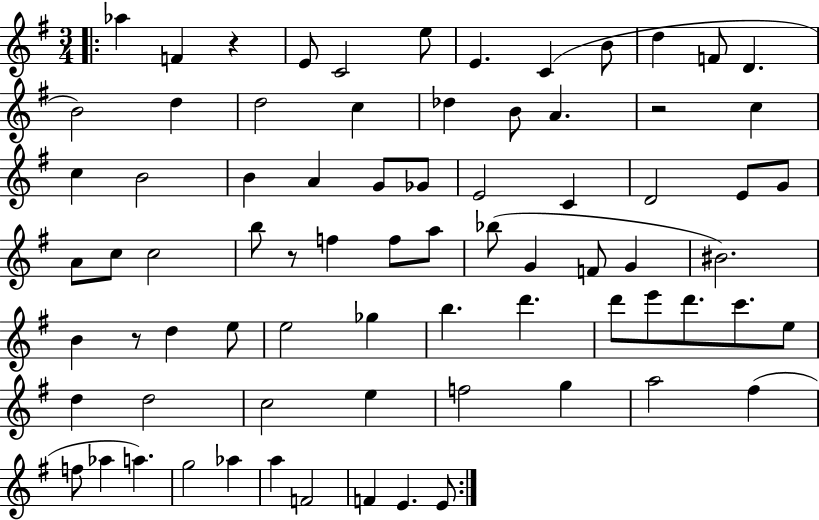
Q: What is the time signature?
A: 3/4